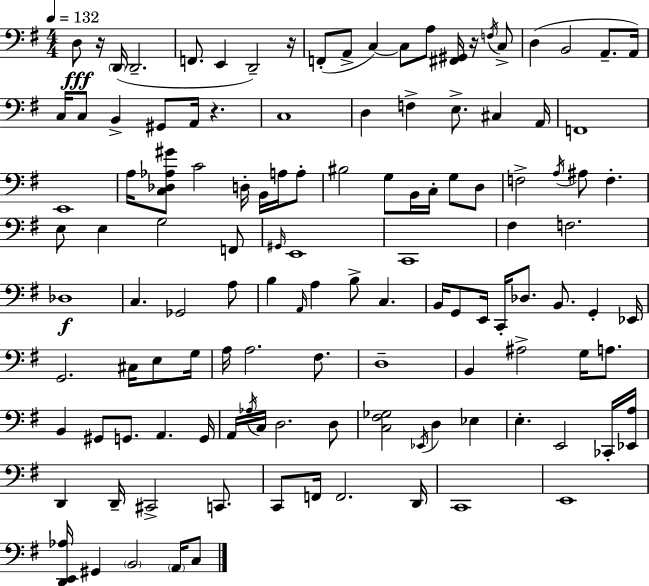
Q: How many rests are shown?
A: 4